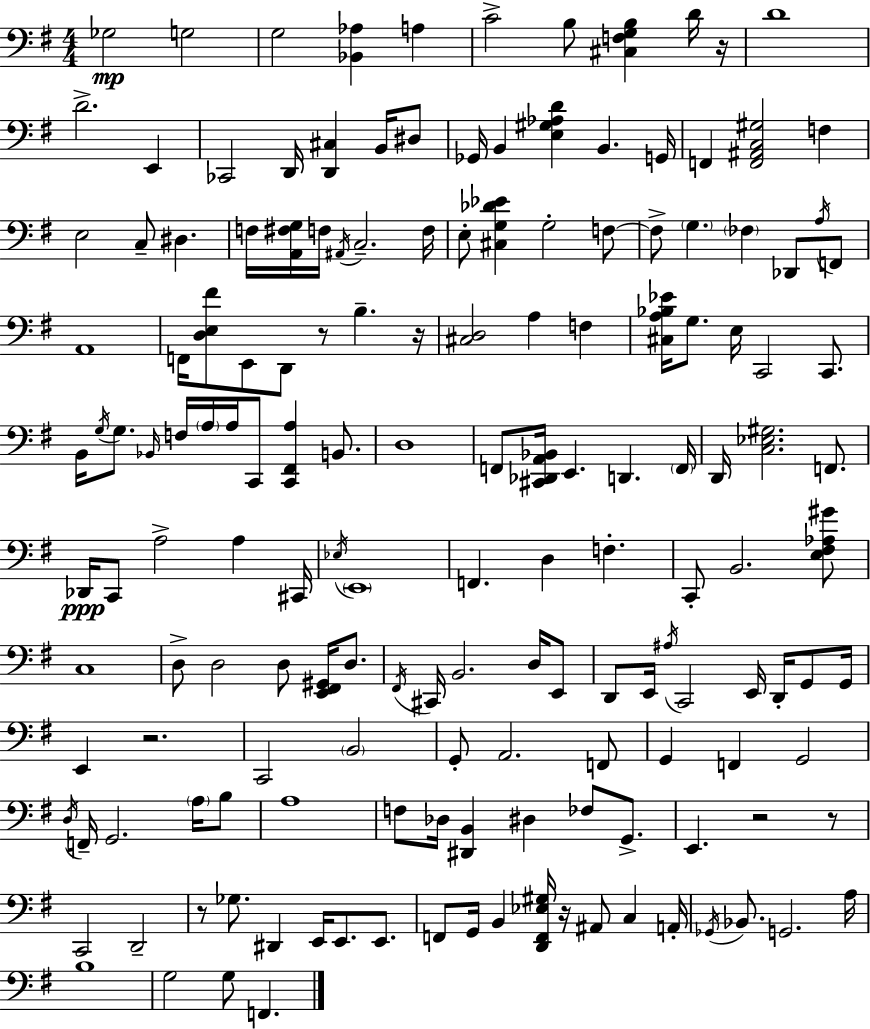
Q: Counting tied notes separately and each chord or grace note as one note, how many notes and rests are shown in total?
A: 161